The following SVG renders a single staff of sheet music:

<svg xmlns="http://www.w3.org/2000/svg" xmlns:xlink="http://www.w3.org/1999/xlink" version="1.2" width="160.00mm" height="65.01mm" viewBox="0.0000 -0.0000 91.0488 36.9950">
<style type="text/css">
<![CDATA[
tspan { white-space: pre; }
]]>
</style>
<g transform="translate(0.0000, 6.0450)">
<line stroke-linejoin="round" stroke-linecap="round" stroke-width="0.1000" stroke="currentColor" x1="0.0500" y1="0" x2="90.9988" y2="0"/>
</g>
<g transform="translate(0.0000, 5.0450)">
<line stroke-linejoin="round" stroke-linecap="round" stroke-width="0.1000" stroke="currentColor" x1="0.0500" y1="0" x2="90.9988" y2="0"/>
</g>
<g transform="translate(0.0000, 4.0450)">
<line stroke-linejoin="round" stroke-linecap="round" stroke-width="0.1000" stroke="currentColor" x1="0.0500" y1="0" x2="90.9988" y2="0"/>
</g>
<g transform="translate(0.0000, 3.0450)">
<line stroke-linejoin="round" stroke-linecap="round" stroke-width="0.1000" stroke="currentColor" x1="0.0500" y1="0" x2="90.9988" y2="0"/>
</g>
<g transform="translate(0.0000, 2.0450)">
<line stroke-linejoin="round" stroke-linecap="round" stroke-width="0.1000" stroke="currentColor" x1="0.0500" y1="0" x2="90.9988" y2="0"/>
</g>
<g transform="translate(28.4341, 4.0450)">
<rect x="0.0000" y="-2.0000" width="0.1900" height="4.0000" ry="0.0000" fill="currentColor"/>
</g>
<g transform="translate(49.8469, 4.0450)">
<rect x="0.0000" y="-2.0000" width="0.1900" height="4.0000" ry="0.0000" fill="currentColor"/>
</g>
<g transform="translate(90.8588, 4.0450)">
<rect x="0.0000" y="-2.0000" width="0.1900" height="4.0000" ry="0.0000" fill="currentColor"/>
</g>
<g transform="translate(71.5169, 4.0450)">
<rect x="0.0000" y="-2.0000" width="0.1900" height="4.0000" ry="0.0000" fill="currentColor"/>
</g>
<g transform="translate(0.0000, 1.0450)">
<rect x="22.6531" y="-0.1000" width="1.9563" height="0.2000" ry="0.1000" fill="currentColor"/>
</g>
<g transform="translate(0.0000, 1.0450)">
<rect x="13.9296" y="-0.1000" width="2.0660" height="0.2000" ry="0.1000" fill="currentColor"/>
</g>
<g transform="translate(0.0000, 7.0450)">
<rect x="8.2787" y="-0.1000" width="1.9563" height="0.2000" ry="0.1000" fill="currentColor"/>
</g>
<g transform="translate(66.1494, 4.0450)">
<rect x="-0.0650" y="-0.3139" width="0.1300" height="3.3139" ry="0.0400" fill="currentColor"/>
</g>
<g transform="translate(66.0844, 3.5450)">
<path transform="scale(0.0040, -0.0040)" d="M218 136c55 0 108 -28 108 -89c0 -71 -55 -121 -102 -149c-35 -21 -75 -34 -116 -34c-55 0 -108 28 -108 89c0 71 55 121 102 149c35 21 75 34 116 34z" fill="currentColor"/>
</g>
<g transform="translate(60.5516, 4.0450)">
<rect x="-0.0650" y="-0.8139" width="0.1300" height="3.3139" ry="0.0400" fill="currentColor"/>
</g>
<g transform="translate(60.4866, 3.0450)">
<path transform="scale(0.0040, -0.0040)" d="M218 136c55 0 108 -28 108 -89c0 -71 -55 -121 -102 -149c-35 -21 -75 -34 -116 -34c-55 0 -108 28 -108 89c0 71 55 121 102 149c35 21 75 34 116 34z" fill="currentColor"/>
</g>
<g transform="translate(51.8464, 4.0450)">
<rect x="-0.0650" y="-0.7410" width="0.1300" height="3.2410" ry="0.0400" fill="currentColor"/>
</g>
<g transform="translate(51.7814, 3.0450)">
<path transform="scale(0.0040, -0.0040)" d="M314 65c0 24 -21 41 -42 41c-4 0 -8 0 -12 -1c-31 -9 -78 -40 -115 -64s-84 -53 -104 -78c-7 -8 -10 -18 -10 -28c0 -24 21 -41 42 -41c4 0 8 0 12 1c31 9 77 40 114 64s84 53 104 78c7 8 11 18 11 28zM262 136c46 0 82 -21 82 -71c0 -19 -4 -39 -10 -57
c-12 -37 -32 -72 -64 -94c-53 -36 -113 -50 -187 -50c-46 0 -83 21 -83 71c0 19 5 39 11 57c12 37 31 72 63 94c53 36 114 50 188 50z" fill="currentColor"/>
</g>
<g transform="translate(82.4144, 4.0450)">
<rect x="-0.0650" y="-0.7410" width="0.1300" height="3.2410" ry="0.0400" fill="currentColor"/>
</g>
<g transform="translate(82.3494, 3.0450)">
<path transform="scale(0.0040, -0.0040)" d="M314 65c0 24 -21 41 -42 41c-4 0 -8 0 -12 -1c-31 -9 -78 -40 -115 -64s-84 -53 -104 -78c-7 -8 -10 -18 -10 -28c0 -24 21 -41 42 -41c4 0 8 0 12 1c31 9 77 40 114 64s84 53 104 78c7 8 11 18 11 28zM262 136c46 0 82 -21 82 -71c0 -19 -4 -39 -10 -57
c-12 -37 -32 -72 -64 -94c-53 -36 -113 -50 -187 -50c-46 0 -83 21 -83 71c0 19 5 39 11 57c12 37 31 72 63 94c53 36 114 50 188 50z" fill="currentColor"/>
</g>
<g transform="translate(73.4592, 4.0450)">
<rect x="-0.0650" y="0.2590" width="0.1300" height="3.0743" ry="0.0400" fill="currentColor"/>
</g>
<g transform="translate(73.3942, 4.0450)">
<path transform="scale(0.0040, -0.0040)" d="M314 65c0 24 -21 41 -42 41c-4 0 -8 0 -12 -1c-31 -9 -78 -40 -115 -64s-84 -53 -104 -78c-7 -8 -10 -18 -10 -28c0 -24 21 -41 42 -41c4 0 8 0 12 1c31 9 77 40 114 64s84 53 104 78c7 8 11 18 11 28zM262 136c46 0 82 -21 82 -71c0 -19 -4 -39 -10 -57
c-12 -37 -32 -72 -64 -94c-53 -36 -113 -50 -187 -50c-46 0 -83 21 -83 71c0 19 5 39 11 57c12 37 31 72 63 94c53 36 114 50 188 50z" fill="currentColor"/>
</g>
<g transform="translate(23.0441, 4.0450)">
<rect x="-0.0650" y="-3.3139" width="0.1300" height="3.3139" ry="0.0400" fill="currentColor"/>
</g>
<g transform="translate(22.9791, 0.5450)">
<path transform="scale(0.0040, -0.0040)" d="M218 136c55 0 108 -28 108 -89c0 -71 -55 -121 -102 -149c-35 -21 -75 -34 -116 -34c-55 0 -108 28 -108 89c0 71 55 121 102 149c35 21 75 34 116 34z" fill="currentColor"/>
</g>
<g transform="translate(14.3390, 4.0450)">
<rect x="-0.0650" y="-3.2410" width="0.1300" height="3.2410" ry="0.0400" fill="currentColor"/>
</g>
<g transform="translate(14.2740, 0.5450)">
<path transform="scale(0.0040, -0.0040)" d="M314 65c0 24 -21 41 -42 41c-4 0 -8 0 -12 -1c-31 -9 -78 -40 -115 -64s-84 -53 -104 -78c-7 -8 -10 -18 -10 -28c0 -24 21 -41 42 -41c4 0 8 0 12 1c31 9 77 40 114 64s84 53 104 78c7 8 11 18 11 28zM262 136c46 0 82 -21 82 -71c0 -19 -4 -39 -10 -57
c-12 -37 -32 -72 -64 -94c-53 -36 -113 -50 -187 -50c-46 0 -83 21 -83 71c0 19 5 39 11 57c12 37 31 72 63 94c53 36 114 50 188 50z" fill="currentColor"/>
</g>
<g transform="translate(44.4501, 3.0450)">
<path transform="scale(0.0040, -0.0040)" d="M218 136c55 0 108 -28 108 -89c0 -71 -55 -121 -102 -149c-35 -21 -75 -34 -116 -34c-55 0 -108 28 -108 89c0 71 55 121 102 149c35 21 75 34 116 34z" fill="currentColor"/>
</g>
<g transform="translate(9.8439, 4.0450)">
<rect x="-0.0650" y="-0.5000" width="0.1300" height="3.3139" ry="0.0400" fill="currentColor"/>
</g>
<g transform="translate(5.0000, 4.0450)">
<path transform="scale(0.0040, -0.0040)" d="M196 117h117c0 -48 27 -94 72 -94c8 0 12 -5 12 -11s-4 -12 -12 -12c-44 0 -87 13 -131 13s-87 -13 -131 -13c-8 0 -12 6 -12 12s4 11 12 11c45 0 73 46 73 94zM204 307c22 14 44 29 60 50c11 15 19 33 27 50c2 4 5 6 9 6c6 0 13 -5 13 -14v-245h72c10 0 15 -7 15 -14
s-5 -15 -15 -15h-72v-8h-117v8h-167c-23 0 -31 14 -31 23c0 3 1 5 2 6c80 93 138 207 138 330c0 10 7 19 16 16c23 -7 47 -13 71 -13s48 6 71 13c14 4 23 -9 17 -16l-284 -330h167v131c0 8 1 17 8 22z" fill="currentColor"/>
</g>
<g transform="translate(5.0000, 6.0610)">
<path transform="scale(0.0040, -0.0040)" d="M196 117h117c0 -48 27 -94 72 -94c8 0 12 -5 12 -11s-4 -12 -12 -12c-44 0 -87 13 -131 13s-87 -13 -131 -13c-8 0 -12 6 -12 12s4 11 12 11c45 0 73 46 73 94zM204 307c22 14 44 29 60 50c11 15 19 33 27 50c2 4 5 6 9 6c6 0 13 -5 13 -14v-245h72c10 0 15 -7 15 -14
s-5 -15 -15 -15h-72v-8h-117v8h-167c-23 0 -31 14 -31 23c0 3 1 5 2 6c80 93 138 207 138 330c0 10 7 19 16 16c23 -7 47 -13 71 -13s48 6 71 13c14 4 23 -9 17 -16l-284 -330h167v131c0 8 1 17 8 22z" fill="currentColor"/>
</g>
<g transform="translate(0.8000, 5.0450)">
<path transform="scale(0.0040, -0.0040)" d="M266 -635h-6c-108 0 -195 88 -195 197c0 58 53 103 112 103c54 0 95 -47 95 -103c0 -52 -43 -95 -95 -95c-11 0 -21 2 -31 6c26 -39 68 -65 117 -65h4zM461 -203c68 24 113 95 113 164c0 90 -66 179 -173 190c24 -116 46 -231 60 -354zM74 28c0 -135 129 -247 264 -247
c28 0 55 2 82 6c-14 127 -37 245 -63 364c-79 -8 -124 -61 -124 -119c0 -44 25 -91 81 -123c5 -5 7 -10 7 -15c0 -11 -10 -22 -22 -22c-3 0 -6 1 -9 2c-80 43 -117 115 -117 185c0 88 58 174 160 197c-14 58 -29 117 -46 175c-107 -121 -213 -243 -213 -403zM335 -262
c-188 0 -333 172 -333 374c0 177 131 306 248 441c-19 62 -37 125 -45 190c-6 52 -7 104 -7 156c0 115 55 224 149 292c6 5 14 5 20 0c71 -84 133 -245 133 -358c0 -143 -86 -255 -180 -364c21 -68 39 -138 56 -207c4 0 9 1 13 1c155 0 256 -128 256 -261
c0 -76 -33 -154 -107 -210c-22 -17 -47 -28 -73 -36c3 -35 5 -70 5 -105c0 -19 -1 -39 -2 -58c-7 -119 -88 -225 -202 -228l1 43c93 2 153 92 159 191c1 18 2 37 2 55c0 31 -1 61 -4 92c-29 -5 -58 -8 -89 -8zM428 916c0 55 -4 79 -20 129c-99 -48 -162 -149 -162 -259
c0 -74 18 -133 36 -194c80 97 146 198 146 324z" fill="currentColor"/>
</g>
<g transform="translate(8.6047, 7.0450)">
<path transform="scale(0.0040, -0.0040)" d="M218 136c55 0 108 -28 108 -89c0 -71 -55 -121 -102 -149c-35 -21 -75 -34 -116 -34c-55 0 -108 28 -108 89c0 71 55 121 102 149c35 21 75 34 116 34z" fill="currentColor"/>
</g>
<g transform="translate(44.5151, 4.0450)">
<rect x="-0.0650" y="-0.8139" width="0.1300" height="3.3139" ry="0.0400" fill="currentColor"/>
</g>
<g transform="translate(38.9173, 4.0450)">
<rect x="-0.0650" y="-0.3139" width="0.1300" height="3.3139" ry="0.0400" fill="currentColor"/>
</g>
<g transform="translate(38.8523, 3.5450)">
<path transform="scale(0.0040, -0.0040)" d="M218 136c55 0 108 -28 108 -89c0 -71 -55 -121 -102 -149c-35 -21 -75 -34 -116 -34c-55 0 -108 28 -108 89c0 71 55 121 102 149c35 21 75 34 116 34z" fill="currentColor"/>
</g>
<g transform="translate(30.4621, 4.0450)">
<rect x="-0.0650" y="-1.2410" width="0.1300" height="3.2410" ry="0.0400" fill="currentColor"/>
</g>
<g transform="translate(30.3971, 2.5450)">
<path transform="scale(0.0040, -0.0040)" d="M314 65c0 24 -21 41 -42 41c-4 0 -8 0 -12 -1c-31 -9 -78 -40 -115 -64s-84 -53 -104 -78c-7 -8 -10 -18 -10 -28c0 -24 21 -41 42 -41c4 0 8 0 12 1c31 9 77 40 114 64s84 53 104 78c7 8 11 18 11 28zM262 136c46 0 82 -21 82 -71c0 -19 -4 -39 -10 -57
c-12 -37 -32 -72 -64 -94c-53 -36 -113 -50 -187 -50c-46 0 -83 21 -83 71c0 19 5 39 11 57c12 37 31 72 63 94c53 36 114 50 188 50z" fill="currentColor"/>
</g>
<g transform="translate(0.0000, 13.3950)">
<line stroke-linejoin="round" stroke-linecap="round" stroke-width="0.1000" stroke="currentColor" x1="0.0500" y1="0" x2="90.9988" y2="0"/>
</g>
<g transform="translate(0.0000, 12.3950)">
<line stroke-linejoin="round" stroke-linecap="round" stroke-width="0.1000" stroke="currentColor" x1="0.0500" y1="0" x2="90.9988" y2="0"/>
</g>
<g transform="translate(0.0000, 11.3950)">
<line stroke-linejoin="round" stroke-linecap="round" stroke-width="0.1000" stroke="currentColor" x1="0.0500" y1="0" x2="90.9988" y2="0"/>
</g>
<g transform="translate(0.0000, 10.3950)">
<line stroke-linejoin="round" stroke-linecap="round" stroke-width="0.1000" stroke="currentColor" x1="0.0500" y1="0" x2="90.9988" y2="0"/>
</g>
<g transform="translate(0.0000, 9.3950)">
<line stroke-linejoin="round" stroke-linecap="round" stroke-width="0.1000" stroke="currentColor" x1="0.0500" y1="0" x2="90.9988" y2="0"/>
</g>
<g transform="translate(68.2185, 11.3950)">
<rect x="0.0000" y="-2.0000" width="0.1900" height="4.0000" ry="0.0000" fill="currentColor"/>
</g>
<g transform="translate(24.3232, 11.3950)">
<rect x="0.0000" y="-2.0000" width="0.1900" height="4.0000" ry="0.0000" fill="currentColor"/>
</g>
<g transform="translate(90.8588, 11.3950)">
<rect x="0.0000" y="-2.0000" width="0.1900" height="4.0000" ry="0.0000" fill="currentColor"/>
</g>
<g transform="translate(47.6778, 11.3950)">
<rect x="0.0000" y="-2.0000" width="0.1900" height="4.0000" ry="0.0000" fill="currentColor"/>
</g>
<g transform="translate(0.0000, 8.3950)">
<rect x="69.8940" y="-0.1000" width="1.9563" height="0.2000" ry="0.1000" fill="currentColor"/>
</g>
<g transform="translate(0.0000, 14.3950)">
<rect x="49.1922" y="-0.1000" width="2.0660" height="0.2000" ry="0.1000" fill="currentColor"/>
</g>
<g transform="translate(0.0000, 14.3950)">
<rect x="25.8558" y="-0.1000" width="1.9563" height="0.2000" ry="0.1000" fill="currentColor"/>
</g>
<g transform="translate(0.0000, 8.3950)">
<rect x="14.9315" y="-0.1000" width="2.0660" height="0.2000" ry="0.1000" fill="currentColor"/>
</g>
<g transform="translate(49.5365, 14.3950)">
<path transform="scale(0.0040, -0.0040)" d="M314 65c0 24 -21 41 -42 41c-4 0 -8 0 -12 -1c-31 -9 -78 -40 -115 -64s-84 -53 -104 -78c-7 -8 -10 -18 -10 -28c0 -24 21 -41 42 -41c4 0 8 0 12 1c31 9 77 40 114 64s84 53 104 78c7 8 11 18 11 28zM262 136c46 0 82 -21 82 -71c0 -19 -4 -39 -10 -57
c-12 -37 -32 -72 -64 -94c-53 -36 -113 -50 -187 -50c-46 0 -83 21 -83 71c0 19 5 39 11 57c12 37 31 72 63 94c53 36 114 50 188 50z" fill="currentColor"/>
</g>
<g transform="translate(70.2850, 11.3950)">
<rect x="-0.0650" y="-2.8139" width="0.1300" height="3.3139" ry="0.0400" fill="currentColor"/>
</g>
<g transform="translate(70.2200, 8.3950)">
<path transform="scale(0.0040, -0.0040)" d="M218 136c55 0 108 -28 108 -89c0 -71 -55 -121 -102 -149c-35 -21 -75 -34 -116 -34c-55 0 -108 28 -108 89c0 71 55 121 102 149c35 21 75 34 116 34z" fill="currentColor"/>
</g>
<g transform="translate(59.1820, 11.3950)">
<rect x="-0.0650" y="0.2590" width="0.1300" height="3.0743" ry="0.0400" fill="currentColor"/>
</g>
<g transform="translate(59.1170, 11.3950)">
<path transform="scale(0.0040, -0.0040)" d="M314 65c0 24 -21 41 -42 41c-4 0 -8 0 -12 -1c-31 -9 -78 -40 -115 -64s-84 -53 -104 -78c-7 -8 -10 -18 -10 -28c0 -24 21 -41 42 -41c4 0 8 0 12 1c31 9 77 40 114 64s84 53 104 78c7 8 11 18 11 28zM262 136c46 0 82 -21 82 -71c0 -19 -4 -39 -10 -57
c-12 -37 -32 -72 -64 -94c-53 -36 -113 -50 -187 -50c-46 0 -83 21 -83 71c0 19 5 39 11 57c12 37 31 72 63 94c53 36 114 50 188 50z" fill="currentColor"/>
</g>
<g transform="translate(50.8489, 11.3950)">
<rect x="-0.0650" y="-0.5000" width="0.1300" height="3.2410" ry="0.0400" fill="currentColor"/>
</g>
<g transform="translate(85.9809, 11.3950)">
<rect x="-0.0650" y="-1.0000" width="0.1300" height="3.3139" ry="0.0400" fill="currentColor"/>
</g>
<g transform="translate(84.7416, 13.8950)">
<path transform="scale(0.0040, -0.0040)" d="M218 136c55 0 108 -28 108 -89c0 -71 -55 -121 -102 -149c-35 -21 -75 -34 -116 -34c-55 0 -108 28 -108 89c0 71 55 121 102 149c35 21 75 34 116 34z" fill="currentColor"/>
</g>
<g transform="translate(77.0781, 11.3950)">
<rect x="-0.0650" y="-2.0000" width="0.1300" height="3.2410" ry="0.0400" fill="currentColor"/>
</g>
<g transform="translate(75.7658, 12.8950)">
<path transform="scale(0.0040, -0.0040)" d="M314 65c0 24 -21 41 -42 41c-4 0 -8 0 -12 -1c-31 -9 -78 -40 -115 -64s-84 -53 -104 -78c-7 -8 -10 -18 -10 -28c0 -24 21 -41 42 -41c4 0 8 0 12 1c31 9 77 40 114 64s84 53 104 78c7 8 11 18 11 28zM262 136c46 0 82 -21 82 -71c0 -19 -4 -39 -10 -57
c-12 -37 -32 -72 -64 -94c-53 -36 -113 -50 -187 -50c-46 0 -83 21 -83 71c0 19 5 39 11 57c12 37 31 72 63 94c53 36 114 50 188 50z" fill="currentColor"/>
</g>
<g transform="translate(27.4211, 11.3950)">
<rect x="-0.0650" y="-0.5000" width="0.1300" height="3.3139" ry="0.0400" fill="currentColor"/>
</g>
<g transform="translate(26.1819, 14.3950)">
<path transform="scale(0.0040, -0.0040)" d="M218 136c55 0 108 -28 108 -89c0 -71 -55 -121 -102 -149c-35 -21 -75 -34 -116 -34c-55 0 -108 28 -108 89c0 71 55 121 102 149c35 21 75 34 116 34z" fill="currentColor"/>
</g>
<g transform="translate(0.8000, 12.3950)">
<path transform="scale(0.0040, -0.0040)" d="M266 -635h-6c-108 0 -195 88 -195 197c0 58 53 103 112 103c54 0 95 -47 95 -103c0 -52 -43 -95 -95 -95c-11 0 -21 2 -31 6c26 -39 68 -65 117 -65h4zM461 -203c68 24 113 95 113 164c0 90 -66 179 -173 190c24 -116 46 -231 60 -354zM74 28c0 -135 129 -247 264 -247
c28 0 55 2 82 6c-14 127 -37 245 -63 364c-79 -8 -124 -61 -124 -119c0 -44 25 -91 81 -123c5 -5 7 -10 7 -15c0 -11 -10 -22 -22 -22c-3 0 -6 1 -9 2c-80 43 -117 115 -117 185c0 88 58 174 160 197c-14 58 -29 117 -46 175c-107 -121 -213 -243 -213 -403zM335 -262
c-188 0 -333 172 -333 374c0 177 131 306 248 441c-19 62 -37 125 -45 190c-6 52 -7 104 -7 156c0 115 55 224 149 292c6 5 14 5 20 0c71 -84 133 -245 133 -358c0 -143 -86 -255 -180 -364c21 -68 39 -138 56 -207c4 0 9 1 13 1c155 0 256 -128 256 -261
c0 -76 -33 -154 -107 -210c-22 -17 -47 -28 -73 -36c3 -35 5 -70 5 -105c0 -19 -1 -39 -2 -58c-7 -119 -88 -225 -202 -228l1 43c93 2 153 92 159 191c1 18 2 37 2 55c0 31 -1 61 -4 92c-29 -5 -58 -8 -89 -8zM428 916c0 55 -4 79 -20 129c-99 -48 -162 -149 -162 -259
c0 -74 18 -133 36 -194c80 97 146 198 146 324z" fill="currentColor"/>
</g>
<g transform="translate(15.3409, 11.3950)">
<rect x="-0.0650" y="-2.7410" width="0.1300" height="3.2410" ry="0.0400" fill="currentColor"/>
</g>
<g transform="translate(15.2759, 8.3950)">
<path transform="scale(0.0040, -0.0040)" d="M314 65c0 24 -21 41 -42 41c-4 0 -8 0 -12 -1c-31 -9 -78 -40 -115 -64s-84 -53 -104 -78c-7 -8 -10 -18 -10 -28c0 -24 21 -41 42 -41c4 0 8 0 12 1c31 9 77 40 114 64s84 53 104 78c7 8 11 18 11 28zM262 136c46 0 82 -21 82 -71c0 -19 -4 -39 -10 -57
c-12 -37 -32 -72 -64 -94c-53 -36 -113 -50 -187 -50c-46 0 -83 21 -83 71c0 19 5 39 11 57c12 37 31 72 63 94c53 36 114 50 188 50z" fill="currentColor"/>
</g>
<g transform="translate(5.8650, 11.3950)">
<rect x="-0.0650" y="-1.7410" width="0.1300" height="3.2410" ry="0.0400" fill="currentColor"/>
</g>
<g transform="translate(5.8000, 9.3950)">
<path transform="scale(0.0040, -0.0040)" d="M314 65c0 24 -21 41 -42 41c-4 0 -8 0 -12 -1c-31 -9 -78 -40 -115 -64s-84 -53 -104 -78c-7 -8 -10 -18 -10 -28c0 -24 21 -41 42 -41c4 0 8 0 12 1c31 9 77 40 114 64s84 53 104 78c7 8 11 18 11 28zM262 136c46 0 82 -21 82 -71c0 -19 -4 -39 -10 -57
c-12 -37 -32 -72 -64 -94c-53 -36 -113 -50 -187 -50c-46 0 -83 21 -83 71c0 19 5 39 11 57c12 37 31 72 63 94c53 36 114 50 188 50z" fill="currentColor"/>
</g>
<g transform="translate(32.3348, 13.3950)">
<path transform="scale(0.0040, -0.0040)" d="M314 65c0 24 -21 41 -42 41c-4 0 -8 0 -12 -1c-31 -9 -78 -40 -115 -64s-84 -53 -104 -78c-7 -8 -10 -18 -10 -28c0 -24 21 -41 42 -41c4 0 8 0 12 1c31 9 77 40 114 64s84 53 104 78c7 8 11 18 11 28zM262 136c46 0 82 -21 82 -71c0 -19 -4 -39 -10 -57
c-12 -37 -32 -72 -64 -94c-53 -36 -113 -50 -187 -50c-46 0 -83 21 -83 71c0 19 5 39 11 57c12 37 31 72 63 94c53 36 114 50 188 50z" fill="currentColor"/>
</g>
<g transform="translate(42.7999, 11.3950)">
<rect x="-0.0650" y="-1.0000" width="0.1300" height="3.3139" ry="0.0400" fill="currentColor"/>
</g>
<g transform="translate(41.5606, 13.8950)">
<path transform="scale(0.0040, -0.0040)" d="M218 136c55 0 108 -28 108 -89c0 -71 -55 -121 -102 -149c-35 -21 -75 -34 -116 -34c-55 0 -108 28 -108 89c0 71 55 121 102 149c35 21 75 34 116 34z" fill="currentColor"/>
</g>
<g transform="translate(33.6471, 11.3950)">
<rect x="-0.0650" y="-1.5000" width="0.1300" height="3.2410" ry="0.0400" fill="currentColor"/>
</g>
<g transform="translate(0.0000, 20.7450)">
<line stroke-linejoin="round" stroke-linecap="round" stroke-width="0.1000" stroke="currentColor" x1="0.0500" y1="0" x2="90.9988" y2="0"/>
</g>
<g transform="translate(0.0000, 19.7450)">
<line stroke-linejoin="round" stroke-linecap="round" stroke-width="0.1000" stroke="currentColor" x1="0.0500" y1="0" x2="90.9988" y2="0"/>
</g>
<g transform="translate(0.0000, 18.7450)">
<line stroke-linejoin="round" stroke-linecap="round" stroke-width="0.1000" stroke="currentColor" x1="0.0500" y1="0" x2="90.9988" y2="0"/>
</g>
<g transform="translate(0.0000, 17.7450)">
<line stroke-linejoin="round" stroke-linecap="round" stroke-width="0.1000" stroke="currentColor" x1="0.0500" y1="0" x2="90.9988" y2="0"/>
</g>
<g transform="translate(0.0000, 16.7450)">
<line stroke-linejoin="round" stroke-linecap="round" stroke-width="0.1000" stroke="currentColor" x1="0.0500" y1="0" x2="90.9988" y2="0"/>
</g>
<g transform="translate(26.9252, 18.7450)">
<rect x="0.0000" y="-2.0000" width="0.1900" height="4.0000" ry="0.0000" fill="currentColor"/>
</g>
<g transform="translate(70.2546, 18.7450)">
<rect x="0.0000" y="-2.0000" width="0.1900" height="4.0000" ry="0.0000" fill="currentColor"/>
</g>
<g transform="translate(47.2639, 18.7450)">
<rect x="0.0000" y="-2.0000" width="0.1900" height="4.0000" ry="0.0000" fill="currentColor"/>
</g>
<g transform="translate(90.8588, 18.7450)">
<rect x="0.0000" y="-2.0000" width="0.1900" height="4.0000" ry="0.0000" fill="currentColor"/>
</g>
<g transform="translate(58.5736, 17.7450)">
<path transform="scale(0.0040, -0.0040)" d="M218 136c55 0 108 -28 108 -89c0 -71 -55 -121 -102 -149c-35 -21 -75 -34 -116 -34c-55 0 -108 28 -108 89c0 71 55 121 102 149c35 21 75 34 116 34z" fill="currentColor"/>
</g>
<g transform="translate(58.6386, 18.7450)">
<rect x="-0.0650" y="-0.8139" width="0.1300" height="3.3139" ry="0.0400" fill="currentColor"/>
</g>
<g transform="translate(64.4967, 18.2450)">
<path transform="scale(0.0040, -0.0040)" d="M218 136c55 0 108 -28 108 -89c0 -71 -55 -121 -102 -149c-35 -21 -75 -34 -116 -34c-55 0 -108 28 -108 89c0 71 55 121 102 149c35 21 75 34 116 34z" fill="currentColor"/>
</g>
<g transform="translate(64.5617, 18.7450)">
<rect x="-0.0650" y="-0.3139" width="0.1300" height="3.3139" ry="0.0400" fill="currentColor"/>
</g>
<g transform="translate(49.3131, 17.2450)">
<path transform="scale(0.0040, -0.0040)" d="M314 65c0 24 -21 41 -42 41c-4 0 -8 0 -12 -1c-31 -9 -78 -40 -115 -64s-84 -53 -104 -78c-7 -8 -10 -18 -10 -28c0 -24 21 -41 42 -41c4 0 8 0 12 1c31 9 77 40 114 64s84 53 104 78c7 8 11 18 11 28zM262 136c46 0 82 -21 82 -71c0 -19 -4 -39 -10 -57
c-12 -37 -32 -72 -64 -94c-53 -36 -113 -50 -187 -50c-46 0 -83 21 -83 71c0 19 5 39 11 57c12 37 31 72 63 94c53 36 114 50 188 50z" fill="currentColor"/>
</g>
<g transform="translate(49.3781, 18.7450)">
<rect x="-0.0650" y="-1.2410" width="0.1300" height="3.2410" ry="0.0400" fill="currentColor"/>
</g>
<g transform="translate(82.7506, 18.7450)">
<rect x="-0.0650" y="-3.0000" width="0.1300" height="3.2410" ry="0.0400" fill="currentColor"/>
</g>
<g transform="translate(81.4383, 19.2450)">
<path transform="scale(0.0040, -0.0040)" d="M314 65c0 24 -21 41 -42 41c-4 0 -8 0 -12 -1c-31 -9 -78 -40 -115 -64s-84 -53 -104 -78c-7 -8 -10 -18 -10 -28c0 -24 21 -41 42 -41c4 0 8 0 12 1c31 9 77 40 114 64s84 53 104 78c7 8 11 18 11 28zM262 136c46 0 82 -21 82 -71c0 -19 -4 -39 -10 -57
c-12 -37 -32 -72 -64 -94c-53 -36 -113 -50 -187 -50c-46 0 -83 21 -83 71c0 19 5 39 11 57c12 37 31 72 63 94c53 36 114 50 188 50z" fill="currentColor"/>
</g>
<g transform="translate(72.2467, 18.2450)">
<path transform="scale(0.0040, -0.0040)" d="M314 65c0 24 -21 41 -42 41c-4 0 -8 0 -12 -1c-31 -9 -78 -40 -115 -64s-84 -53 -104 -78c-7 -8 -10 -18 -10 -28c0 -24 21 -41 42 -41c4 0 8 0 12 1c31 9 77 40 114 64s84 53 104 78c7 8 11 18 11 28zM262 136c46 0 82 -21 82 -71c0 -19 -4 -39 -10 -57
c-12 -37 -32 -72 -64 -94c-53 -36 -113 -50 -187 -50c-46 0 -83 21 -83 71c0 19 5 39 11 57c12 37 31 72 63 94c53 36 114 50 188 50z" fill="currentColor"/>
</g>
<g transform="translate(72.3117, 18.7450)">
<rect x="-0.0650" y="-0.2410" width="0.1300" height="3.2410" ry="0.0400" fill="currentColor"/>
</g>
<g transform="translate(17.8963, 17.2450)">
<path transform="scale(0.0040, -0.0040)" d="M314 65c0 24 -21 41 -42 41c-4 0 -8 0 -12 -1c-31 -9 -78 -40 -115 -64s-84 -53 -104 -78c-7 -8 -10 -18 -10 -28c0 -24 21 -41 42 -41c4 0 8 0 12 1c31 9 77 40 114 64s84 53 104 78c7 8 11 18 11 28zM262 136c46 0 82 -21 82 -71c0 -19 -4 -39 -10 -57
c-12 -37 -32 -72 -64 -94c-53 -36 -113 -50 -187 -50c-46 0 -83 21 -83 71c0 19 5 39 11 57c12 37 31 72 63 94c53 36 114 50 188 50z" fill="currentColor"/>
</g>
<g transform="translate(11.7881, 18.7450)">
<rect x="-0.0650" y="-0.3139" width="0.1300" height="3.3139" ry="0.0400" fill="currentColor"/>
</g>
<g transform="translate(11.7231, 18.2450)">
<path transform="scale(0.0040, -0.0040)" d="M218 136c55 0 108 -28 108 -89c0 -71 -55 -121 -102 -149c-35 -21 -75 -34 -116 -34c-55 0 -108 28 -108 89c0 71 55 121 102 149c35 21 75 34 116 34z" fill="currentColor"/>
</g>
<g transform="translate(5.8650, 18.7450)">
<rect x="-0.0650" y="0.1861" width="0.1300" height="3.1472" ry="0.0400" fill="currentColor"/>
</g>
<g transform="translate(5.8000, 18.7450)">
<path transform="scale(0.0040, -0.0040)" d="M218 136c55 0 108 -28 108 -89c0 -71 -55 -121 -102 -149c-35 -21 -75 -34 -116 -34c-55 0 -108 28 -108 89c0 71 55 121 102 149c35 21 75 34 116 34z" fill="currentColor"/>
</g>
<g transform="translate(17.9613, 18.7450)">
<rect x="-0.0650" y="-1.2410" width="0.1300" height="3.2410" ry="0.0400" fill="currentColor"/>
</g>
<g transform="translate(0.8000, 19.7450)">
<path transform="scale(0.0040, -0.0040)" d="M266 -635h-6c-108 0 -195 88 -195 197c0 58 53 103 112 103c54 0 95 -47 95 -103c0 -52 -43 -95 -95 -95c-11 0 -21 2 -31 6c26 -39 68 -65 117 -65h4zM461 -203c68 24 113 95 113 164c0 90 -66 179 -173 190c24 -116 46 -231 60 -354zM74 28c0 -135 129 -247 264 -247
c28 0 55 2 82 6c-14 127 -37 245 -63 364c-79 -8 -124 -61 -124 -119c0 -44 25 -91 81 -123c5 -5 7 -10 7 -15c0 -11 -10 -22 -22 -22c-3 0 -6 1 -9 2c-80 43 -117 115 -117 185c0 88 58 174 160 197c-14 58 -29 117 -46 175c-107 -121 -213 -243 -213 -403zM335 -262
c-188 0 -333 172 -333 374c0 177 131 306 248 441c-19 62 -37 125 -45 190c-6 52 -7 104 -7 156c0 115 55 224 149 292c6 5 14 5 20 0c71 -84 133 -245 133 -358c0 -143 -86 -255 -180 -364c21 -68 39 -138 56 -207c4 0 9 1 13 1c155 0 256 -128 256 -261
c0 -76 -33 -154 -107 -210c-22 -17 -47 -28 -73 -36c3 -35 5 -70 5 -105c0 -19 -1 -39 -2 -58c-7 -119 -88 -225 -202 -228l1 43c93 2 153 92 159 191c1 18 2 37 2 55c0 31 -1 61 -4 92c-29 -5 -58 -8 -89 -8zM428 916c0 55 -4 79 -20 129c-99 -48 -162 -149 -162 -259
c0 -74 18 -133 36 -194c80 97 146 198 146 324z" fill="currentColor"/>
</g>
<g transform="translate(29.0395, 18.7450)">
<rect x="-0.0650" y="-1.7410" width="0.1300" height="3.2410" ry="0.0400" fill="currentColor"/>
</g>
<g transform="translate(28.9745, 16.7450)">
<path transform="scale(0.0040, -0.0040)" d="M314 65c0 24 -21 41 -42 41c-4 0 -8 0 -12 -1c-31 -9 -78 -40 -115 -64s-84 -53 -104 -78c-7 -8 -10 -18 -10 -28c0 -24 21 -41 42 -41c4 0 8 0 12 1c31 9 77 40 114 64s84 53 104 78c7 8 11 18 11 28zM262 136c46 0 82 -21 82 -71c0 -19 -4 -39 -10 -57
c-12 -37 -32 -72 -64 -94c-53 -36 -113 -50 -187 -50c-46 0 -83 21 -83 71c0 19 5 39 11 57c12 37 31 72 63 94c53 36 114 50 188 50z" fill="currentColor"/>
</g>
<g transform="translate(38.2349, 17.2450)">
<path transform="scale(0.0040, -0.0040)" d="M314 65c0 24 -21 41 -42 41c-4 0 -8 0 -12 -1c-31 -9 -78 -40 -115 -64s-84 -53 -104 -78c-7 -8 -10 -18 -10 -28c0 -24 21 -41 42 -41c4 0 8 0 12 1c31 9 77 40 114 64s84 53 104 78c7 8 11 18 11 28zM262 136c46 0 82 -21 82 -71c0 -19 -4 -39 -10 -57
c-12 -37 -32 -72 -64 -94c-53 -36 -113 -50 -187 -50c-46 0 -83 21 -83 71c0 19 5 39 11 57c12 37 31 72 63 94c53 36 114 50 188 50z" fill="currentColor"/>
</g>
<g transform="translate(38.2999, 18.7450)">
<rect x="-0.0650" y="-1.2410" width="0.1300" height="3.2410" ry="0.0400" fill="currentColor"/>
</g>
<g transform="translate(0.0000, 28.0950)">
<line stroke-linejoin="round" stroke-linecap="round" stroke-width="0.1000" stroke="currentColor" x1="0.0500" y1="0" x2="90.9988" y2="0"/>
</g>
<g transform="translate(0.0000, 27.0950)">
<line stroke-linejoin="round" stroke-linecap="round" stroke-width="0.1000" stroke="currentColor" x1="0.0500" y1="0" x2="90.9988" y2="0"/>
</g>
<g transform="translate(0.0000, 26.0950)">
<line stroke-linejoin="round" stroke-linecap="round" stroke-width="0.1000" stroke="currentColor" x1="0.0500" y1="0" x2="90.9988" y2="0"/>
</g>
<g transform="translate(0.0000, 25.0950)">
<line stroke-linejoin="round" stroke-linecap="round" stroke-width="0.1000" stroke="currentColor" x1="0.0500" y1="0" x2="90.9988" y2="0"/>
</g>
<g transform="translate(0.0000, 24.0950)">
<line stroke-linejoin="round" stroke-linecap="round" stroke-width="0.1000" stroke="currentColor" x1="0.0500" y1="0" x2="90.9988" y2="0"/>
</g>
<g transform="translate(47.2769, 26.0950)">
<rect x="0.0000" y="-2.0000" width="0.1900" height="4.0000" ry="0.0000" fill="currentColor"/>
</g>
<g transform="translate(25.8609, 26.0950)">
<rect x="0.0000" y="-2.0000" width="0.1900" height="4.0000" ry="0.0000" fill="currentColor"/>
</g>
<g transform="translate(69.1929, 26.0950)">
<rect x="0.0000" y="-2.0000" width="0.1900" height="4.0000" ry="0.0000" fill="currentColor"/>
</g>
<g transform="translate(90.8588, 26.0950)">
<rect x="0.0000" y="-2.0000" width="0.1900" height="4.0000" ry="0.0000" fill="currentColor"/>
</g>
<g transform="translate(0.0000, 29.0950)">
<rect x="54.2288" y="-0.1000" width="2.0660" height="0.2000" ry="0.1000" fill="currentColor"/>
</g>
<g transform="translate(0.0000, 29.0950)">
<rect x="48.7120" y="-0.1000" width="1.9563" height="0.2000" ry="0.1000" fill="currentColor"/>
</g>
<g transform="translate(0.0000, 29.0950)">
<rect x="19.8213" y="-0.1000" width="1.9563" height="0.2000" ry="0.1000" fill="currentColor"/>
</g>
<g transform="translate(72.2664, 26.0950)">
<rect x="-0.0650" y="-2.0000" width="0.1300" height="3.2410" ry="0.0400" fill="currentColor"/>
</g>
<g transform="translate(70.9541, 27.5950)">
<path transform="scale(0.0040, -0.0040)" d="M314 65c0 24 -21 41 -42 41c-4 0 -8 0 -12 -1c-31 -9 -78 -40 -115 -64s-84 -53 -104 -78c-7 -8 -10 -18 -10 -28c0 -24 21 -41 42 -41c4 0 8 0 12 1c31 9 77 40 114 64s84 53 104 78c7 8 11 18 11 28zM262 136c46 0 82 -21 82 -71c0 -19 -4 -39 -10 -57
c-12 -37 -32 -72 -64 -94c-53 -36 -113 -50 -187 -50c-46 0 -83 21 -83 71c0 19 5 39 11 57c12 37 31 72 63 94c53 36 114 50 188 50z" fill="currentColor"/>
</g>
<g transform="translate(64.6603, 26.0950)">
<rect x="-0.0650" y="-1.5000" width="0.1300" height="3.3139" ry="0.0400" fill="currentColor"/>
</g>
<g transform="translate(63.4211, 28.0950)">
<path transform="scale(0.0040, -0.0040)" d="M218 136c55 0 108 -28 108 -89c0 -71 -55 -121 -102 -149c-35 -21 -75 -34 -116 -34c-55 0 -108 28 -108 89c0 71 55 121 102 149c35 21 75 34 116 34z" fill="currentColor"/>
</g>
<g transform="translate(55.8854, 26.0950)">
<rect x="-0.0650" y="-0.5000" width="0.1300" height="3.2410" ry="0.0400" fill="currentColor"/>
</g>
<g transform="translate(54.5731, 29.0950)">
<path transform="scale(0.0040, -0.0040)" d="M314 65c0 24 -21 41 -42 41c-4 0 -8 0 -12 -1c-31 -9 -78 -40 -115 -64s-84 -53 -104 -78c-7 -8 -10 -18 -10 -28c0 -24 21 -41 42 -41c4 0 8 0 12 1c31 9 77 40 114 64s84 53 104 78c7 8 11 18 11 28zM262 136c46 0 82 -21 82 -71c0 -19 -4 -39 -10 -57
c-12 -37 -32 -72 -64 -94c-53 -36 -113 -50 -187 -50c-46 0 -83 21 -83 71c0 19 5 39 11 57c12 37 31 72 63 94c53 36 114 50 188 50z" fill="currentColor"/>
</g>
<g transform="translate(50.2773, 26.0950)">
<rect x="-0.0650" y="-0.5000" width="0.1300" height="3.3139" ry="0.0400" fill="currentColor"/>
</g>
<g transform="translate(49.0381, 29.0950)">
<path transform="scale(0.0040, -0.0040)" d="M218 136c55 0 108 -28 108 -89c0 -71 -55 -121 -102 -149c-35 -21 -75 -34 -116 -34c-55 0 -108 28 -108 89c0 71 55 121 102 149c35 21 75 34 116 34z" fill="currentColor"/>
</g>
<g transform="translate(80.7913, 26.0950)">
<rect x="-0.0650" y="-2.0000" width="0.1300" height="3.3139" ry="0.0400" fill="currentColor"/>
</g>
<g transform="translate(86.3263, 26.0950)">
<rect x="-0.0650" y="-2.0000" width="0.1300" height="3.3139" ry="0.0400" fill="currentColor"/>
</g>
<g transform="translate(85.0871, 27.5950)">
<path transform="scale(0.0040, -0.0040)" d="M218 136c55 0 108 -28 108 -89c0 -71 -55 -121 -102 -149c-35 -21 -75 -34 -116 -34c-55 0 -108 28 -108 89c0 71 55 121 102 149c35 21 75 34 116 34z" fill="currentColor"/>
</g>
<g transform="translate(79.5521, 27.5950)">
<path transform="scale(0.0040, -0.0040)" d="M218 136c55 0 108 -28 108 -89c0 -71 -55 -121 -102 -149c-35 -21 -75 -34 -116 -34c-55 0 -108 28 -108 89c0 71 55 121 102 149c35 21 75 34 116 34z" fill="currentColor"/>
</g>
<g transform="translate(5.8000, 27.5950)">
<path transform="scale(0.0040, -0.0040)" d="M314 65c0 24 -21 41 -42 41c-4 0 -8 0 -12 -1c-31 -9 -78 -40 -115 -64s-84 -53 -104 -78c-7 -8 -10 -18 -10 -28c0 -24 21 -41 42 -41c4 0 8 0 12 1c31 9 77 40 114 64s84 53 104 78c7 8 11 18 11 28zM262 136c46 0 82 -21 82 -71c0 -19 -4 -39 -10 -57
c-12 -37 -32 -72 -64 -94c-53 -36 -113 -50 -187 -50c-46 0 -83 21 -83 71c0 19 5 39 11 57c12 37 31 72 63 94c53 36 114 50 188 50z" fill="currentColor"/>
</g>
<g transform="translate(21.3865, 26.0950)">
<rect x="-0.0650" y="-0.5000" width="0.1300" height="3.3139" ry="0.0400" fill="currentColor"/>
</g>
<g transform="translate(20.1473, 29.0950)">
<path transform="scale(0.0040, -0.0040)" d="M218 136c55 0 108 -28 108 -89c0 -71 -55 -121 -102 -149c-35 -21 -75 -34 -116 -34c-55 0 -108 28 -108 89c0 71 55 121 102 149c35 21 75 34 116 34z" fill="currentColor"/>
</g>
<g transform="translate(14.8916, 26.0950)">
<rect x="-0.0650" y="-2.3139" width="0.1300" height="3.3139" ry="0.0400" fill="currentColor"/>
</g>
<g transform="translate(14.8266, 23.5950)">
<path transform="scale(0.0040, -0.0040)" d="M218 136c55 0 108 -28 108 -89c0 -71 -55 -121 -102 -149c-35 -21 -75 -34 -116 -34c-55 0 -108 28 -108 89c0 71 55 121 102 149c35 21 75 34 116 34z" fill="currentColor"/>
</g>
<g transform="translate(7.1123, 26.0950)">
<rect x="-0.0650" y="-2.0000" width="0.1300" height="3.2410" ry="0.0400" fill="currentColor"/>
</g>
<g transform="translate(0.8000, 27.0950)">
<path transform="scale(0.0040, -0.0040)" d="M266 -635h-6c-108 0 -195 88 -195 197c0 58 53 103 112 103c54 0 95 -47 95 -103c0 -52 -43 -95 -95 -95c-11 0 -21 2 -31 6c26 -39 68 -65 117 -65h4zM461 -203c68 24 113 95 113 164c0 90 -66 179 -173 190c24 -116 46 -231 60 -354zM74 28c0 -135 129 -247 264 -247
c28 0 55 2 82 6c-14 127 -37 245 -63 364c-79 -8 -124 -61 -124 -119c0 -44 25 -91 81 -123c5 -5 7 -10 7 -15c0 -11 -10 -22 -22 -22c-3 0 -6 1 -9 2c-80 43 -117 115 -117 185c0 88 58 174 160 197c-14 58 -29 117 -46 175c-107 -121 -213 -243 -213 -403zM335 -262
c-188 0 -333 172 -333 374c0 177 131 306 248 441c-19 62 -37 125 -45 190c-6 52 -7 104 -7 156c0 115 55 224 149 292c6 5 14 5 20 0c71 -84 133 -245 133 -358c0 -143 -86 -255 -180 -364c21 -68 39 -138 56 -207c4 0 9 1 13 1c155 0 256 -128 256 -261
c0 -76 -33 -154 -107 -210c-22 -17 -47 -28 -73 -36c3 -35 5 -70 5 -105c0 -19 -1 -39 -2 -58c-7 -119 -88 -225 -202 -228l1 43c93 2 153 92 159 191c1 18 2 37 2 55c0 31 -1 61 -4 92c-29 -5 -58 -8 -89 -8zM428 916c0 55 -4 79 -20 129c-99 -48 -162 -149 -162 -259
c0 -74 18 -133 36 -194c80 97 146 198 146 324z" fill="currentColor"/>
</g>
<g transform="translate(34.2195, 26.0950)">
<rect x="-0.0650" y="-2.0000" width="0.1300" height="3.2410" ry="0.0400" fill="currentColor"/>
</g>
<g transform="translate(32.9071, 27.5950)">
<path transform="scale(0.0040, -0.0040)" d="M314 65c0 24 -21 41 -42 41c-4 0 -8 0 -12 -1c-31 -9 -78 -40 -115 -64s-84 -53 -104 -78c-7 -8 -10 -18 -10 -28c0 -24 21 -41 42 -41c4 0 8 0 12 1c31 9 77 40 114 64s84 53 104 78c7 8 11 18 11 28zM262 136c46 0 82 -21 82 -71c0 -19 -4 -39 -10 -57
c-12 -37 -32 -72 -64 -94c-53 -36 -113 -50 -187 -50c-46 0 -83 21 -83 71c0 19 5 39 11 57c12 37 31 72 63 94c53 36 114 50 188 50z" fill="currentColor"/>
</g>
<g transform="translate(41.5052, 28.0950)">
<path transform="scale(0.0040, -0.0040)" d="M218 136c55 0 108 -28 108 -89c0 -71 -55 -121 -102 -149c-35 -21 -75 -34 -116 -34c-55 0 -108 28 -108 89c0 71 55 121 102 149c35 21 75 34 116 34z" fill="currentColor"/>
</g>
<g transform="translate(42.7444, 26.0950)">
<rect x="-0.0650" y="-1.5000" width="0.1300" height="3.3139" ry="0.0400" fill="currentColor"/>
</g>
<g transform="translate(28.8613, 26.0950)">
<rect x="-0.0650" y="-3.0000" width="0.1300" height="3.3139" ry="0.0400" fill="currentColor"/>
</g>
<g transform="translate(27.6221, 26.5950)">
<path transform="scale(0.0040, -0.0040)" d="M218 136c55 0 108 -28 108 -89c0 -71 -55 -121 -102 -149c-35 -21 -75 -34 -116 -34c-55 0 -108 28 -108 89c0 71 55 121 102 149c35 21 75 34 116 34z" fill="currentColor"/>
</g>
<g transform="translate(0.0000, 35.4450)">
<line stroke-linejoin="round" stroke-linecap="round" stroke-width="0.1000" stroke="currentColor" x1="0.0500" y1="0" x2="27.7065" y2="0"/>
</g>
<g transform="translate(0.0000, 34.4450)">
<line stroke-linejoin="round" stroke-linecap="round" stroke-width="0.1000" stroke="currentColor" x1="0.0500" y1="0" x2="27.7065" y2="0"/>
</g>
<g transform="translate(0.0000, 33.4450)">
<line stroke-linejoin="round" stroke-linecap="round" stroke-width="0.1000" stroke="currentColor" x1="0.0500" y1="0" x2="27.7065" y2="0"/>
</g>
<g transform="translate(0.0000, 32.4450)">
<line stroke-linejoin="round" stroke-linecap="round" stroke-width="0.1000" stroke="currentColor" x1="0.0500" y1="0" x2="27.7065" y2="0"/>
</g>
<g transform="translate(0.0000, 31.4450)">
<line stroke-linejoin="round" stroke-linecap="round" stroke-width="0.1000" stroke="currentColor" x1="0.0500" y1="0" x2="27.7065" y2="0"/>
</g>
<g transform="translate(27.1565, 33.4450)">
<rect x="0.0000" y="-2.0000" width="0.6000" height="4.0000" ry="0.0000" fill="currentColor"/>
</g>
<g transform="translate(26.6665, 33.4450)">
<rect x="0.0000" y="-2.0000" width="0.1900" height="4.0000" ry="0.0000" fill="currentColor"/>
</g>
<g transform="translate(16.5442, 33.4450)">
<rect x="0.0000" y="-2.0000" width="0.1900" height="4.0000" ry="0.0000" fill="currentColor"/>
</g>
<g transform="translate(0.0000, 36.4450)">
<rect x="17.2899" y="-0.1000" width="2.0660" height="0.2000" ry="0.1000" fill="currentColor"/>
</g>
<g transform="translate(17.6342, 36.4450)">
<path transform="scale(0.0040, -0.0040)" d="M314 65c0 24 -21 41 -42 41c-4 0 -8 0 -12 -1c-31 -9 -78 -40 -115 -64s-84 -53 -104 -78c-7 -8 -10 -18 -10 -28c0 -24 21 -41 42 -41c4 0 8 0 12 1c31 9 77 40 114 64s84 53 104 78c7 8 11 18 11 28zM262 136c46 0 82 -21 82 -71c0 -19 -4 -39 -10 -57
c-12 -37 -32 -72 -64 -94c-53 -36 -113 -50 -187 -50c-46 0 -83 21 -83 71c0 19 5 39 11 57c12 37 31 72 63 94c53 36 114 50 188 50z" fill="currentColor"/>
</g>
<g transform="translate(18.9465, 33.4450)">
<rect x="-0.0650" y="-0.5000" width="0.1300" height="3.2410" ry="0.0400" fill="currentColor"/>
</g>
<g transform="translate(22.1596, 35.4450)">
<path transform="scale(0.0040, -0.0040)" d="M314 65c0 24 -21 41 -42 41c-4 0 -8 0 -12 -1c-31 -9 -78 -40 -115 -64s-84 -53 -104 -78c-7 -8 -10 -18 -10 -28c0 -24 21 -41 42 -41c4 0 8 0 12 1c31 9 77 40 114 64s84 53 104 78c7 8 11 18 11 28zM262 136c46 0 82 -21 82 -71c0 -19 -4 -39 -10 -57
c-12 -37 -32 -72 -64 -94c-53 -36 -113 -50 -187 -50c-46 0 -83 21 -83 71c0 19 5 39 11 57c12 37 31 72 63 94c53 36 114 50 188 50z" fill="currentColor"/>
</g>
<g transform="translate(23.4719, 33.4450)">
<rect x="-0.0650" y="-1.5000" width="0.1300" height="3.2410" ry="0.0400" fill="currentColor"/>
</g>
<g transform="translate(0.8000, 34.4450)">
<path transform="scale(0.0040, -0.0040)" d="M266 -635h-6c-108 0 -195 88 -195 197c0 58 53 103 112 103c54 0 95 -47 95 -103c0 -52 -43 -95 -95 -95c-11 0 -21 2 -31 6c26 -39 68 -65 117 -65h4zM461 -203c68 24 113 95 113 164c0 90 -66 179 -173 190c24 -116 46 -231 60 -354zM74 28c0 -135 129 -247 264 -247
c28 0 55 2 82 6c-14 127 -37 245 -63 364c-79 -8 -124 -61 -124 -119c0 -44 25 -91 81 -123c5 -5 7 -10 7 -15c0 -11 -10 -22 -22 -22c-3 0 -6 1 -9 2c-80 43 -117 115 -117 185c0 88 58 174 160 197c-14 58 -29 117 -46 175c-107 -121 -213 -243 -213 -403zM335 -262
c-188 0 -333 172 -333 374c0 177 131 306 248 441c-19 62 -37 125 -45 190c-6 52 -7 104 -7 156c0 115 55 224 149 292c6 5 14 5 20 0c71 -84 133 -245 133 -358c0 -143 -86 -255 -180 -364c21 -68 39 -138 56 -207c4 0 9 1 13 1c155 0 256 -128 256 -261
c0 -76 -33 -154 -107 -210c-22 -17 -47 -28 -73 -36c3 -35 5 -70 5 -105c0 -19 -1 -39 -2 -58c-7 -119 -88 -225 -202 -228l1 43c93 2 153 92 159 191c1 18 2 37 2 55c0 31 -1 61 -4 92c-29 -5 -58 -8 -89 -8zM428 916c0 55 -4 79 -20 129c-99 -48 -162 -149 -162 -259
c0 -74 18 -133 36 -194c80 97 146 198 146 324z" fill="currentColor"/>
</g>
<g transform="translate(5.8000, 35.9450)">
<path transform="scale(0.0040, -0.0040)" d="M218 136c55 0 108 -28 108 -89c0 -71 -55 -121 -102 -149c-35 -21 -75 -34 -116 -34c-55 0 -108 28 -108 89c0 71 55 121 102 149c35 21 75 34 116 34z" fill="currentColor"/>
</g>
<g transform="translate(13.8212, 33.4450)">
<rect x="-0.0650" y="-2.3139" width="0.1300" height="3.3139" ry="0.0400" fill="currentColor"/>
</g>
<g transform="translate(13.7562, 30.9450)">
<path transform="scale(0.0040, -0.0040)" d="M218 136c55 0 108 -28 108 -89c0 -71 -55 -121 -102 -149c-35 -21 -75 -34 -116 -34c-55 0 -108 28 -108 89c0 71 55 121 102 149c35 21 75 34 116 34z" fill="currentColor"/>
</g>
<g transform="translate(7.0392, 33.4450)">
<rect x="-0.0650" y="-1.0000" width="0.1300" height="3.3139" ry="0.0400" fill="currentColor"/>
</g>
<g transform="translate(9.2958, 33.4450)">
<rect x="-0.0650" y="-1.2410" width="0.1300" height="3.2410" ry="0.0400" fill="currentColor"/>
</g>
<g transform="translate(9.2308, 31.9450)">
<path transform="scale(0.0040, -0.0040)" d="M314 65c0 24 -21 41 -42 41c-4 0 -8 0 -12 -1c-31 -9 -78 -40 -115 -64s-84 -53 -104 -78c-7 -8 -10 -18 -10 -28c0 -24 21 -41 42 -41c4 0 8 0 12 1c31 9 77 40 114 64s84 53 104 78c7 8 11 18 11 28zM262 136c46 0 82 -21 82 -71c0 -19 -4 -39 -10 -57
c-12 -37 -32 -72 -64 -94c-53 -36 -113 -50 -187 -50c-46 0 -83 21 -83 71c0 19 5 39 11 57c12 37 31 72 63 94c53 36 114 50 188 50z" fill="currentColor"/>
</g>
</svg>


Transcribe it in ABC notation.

X:1
T:
M:4/4
L:1/8
K:C
C2 b4 b2 | e4 c2 d2 | d4 d2 c2 | B4 d4 |
f4 a4 | C2 E4 D2 | C4 B4 | a2 F4 D2 |
B2 c2 e4 | f4 e4 | e4 d2 c2 | c4 A4 |
F4 g2 C2 | A2 F4 E2 | C2 C4 E2 | F4 F2 F2 |
D2 e4 g2 | C4 E4 |]